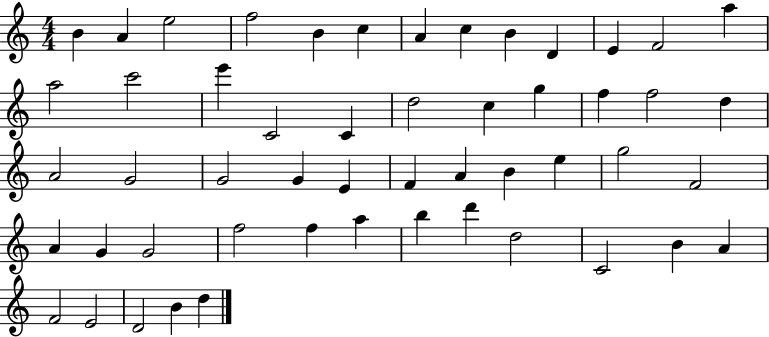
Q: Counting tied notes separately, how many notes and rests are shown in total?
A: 52